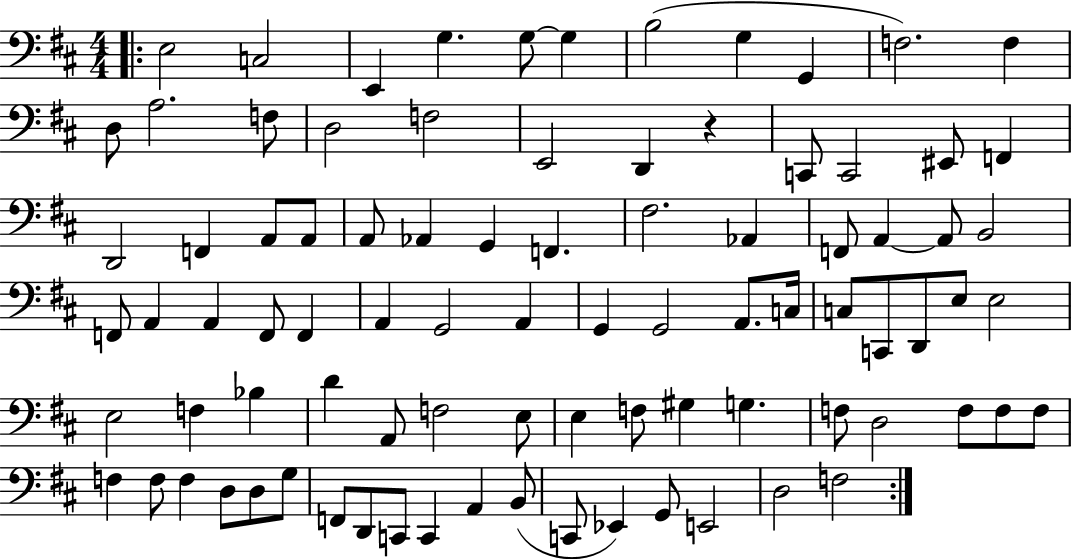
E3/h C3/h E2/q G3/q. G3/e G3/q B3/h G3/q G2/q F3/h. F3/q D3/e A3/h. F3/e D3/h F3/h E2/h D2/q R/q C2/e C2/h E#2/e F2/q D2/h F2/q A2/e A2/e A2/e Ab2/q G2/q F2/q. F#3/h. Ab2/q F2/e A2/q A2/e B2/h F2/e A2/q A2/q F2/e F2/q A2/q G2/h A2/q G2/q G2/h A2/e. C3/s C3/e C2/e D2/e E3/e E3/h E3/h F3/q Bb3/q D4/q A2/e F3/h E3/e E3/q F3/e G#3/q G3/q. F3/e D3/h F3/e F3/e F3/e F3/q F3/e F3/q D3/e D3/e G3/e F2/e D2/e C2/e C2/q A2/q B2/e C2/e Eb2/q G2/e E2/h D3/h F3/h